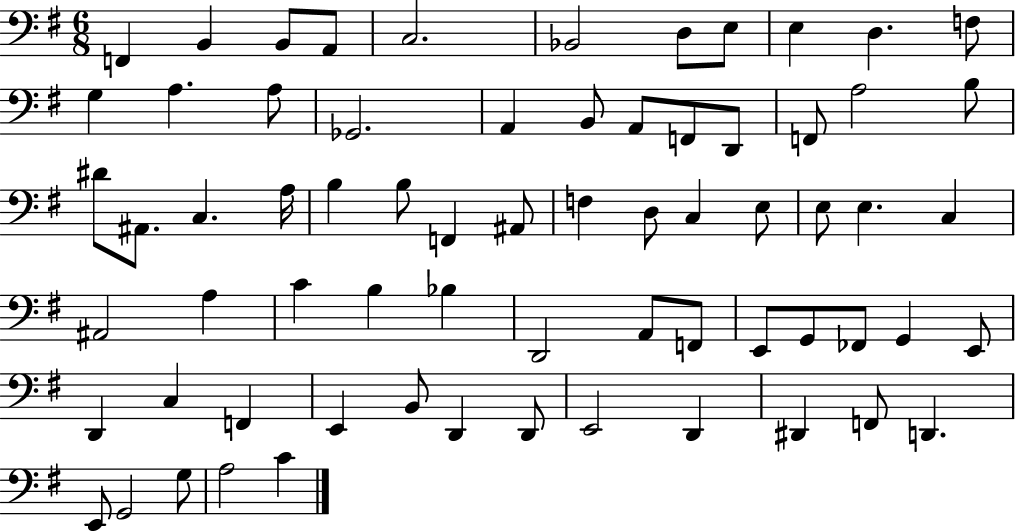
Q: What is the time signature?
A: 6/8